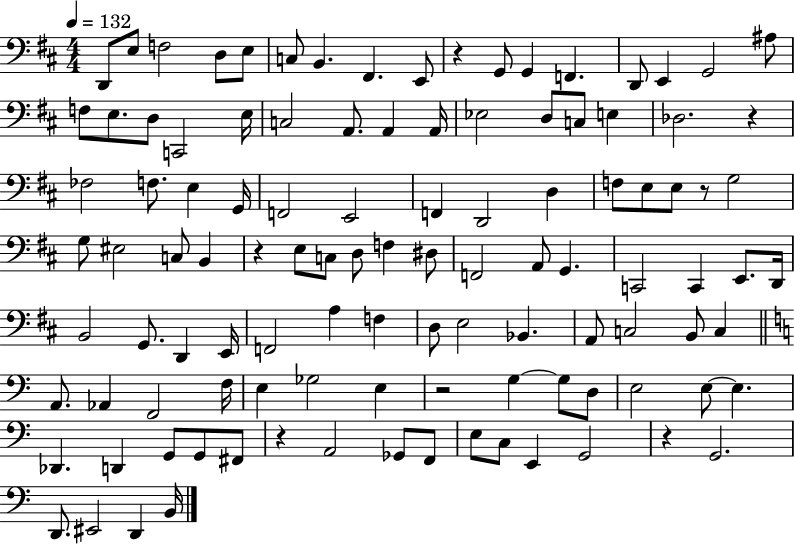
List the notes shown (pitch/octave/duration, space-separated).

D2/e E3/e F3/h D3/e E3/e C3/e B2/q. F#2/q. E2/e R/q G2/e G2/q F2/q. D2/e E2/q G2/h A#3/e F3/e E3/e. D3/e C2/h E3/s C3/h A2/e. A2/q A2/s Eb3/h D3/e C3/e E3/q Db3/h. R/q Fb3/h F3/e. E3/q G2/s F2/h E2/h F2/q D2/h D3/q F3/e E3/e E3/e R/e G3/h G3/e E#3/h C3/e B2/q R/q E3/e C3/e D3/e F3/q D#3/e F2/h A2/e G2/q. C2/h C2/q E2/e. D2/s B2/h G2/e. D2/q E2/s F2/h A3/q F3/q D3/e E3/h Bb2/q. A2/e C3/h B2/e C3/q A2/e. Ab2/q F2/h F3/s E3/q Gb3/h E3/q R/h G3/q G3/e D3/e E3/h E3/e E3/q. Db2/q. D2/q G2/e G2/e F#2/e R/q A2/h Gb2/e F2/e E3/e C3/e E2/q G2/h R/q G2/h. D2/e. E#2/h D2/q B2/s